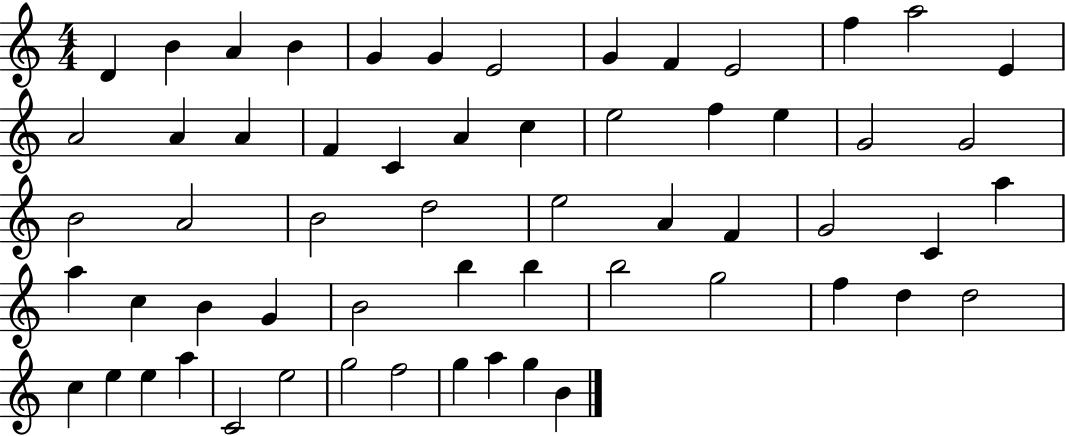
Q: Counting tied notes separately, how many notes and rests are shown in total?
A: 59